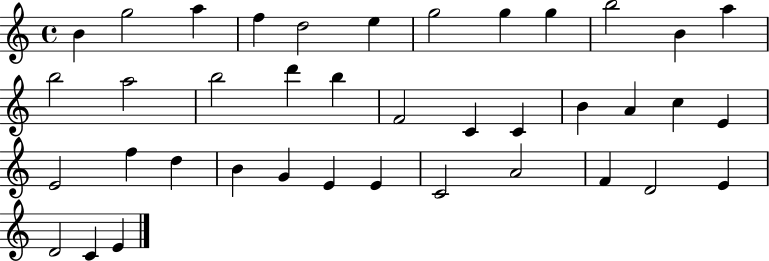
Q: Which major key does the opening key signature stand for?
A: C major